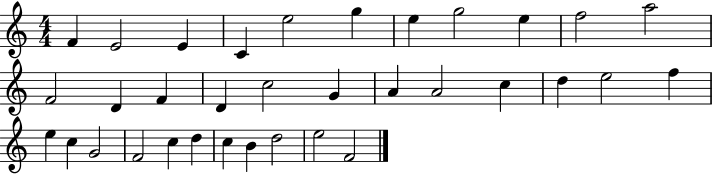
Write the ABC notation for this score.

X:1
T:
M:4/4
L:1/8
K:C
F2 E4 E2 | C2 e4 g2 | e2 g4 e2 | f4 a4 |
F4 D2 F2 | D2 c4 G2 | A2 A4 c2 | d2 e4 f2 |
e2 c2 G4 | F4 c2 d2 | c2 B2 d4 | e4 F4 |]